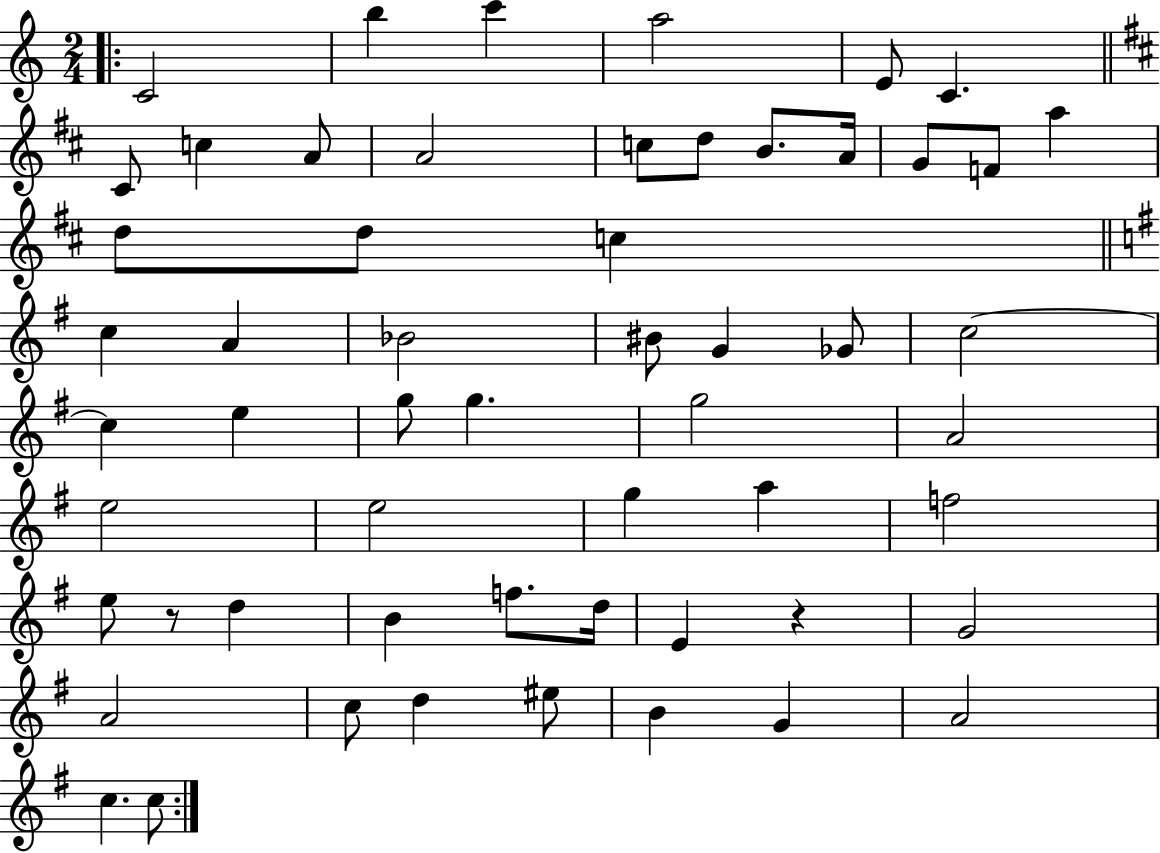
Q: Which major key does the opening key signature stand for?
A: C major